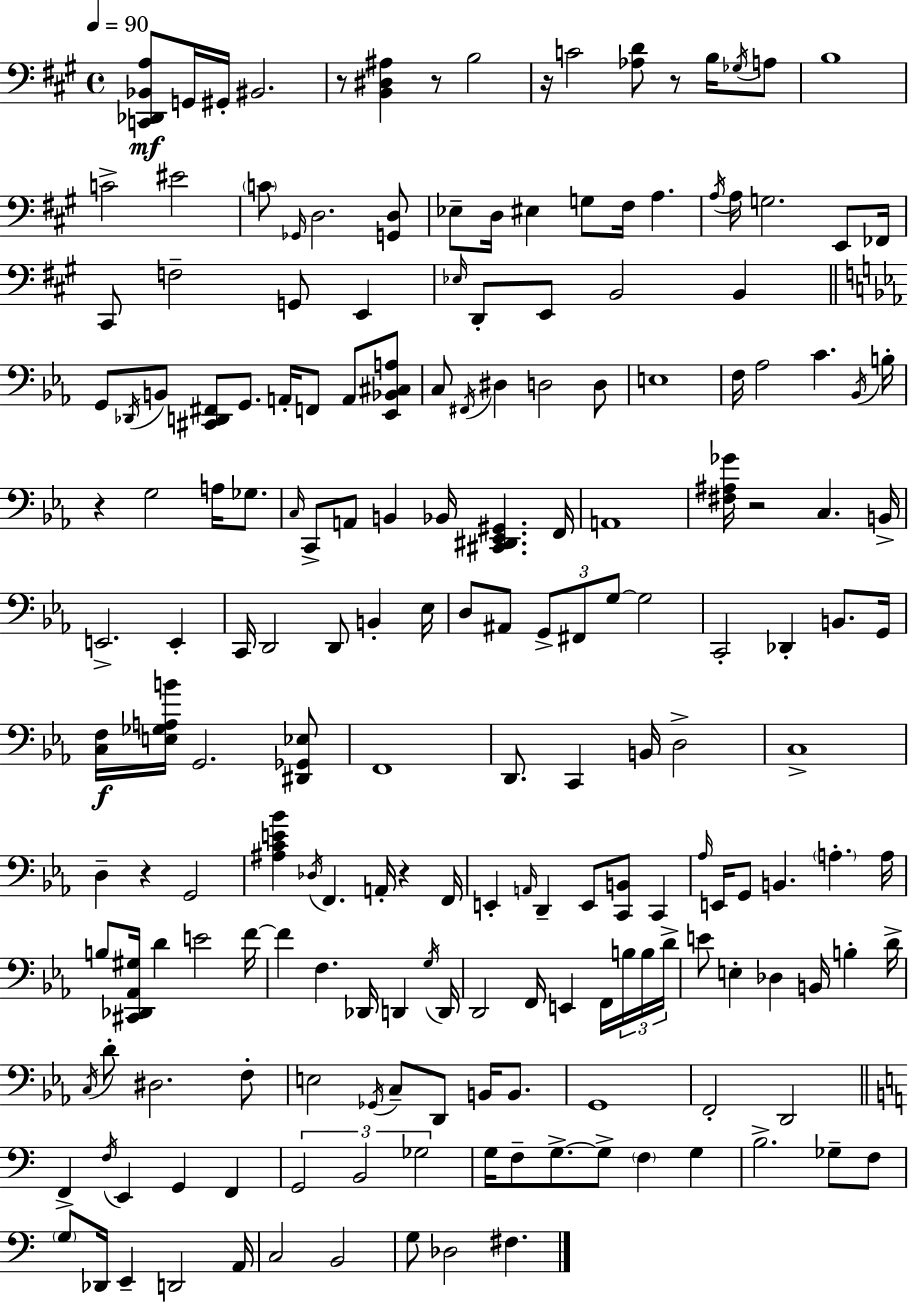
[C2,Db2,Bb2,A3]/e G2/s G#2/s B#2/h. R/e [B2,D#3,A#3]/q R/e B3/h R/s C4/h [Ab3,D4]/e R/e B3/s {Gb3/s} A3/e B3/w C4/h E#4/h C4/e {Gb2/s} D3/h. [G2,D3]/e Eb3/e D3/s E#3/q G3/e F#3/s A3/q. {A3/s} A3/s G3/h. E2/e Fb2/s C#2/e F3/h G2/e E2/q {Eb3/s} D2/e E2/e B2/h B2/q G2/e {Db2/s} B2/e [C#2,D2,F#2]/e G2/e. A2/s F2/e A2/e [Eb2,Bb2,C#3,A3]/e C3/e {F#2/s} D#3/q D3/h D3/e E3/w F3/s Ab3/h C4/q. {Bb2/s} B3/s R/q G3/h A3/s Gb3/e. {C3/s} C2/e A2/e B2/q Bb2/s [C#2,D#2,Eb2,G#2]/q. F2/s A2/w [F#3,A#3,Gb4]/s R/h C3/q. B2/s E2/h. E2/q C2/s D2/h D2/e B2/q Eb3/s D3/e A#2/e 3(G2/e F#2/e G3/e) G3/h C2/h Db2/q B2/e. G2/s [C3,F3]/s [E3,Gb3,A3,B4]/s G2/h. [D#2,Gb2,Eb3]/e F2/w D2/e. C2/q B2/s D3/h C3/w D3/q R/q G2/h [A#3,C4,E4,Bb4]/q {Db3/s} F2/q. A2/s R/q F2/s E2/q {A2/s} D2/q E2/e [C2,B2]/e C2/q {Ab3/s} E2/s G2/e B2/q. A3/q. A3/s B3/e [C#2,Db2,Ab2,G#3]/s D4/q E4/h F4/s F4/q F3/q. Db2/s D2/q {G3/s} D2/s D2/h F2/s E2/q F2/s 3(B3/s B3/s D4/s) E4/e E3/q Db3/q B2/s B3/q D4/s {C3/s} D4/e D#3/h. F3/e E3/h {Gb2/s} C3/e D2/e B2/s B2/e. G2/w F2/h D2/h F2/q {F3/s} E2/q G2/q F2/q 3(G2/h B2/h Gb3/h) G3/s F3/e G3/e. G3/e F3/q G3/q B3/h. Gb3/e F3/e G3/e Db2/s E2/q D2/h A2/s C3/h B2/h G3/e Db3/h F#3/q.